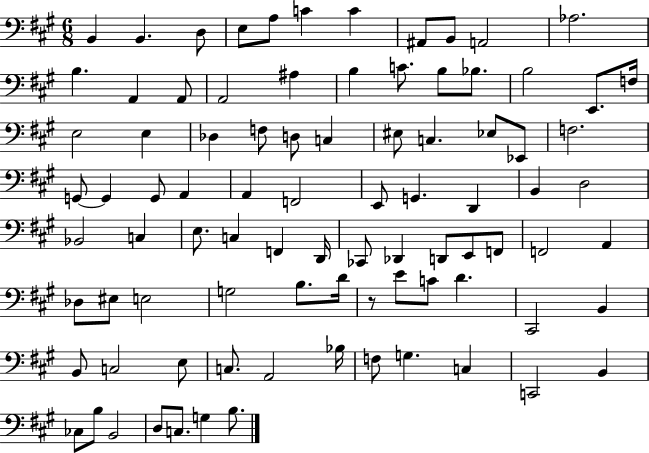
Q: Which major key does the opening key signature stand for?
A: A major